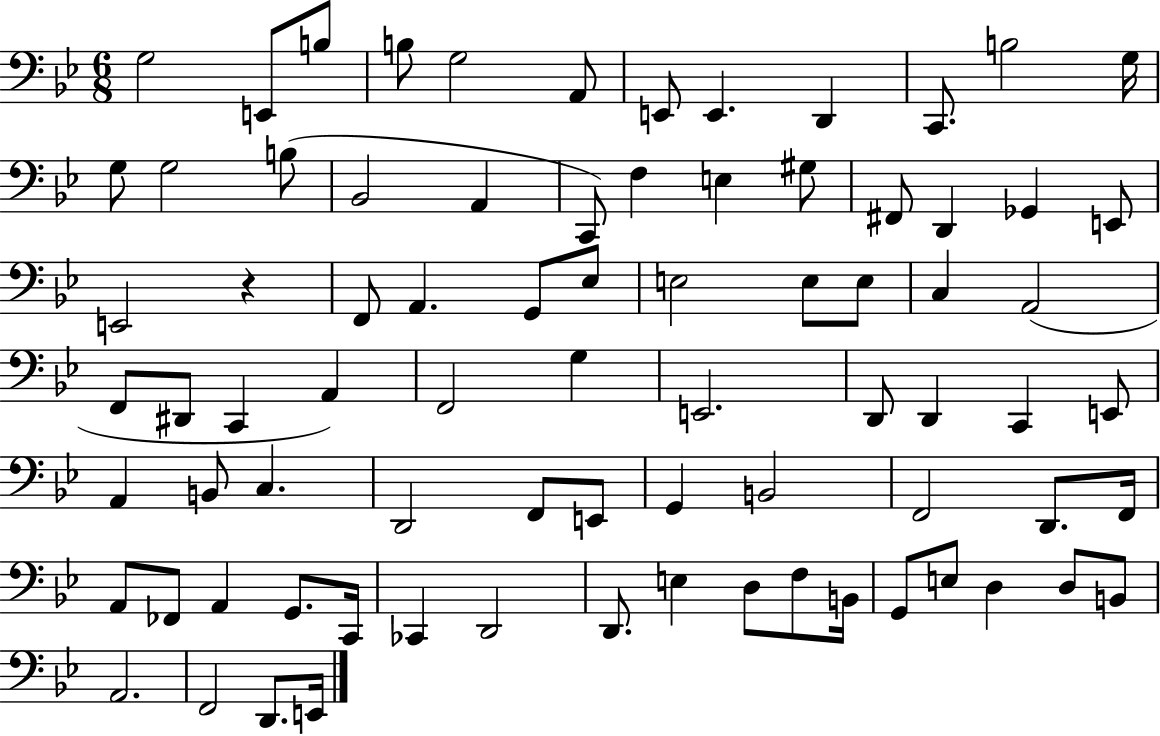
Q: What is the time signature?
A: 6/8